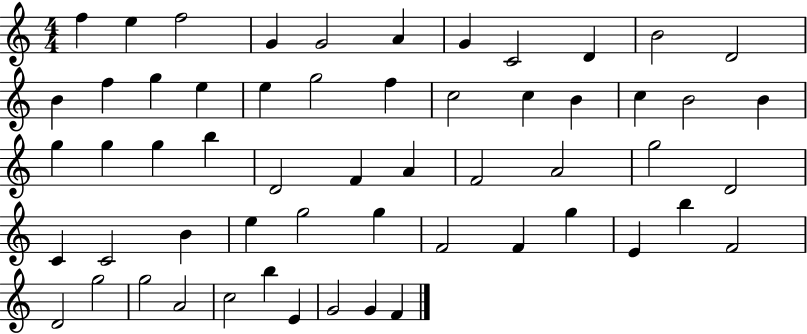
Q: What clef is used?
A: treble